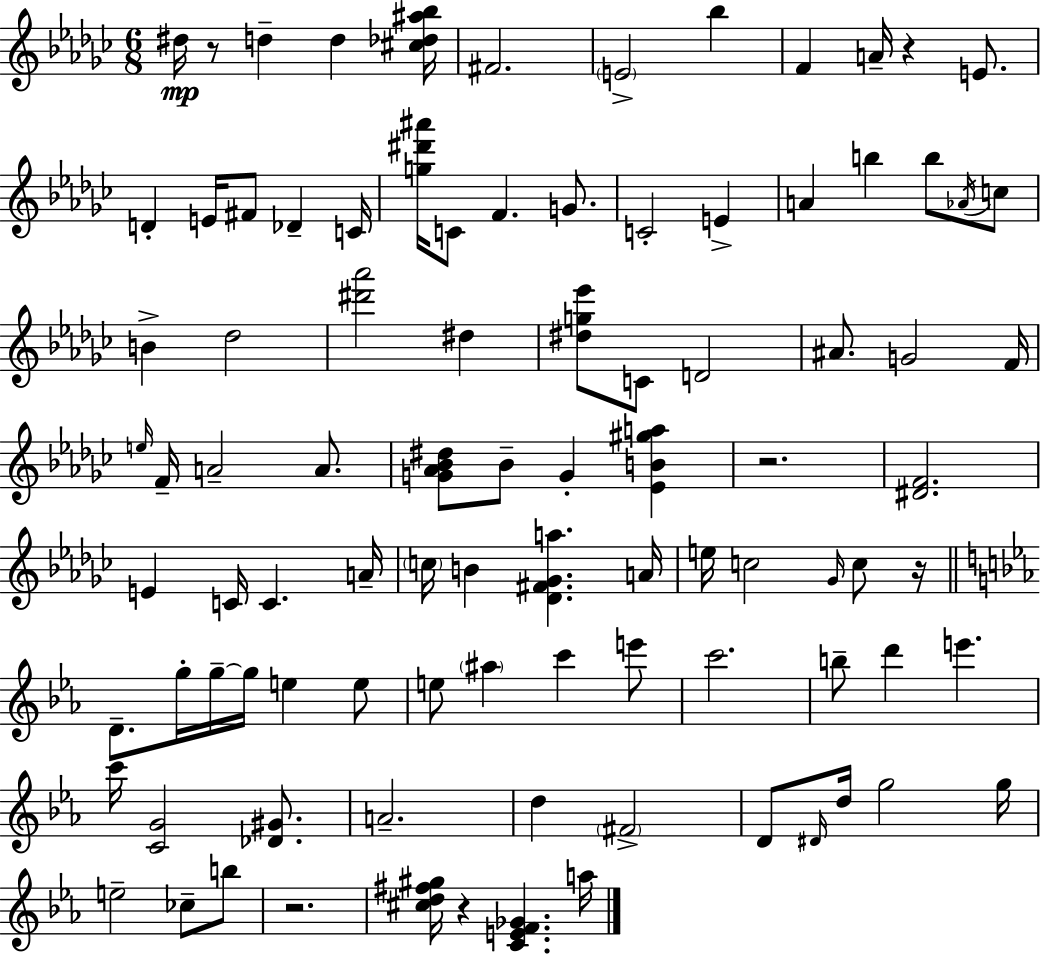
D#5/s R/e D5/q D5/q [C#5,Db5,A#5,Bb5]/s F#4/h. E4/h Bb5/q F4/q A4/s R/q E4/e. D4/q E4/s F#4/e Db4/q C4/s [G5,D#6,A#6]/s C4/e F4/q. G4/e. C4/h E4/q A4/q B5/q B5/e {Ab4/s} C5/e B4/q Db5/h [D#6,Ab6]/h D#5/q [D#5,G5,Eb6]/e C4/e D4/h A#4/e. G4/h F4/s {E5/s} F4/s A4/h A4/e. [G4,Ab4,Bb4,D#5]/e Bb4/e G4/q [Eb4,B4,G#5,A5]/q R/h. [D#4,F4]/h. E4/q C4/s C4/q. A4/s C5/s B4/q [Db4,F#4,Gb4,A5]/q. A4/s E5/s C5/h {Gb4/s} C5/e R/s D4/e. G5/s G5/s G5/s E5/q E5/e E5/e A#5/q C6/q E6/e C6/h. B5/e D6/q E6/q. C6/s [C4,G4]/h [Db4,G#4]/e. A4/h. D5/q F#4/h D4/e {D#4/s} D5/s G5/h G5/s E5/h Cb5/e B5/e R/h. [C#5,D5,F#5,G#5]/s R/q [C4,E4,F4,Gb4]/q. A5/s